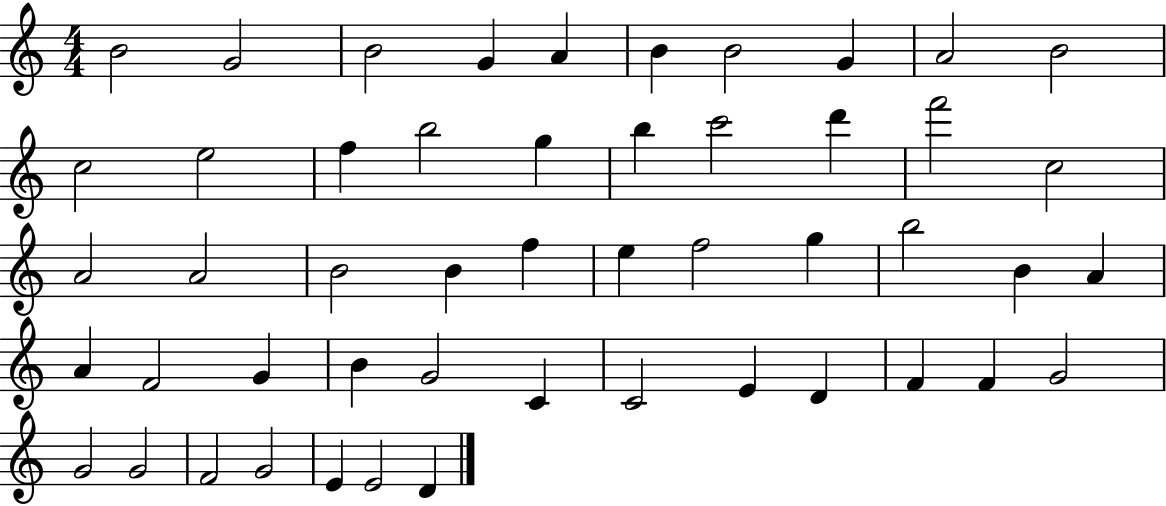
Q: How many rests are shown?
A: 0